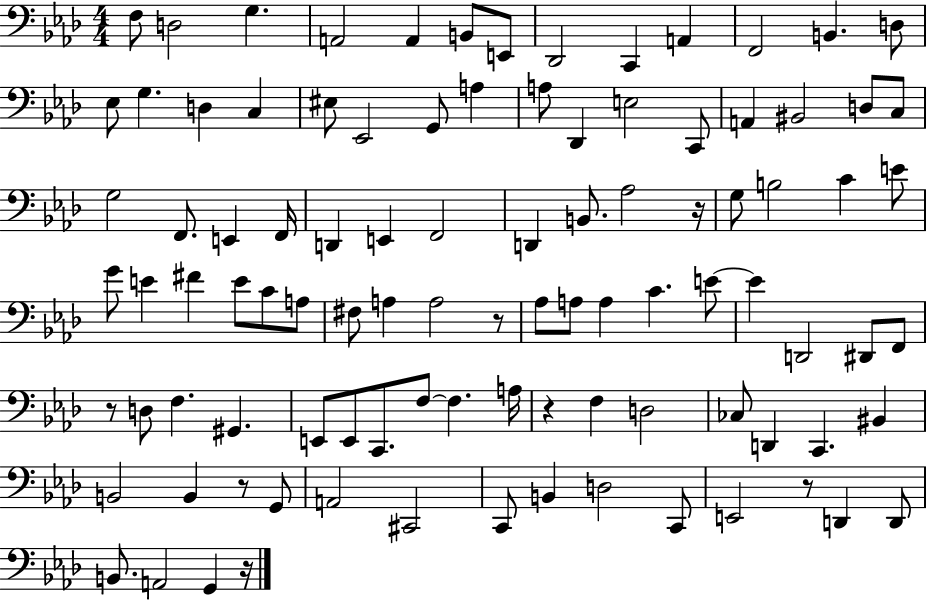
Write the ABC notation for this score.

X:1
T:
M:4/4
L:1/8
K:Ab clef=bass
F, =D,4 G,3 | =A,,4 =A,,2 =B,, =E,, | D,,4 C,,2 =A,,2 | F,,4 =B,,3 =D, |
E, G,3 =D,2 C,2 | ^E, _E,,4 G,, =A,2 | =A, D,,2 =E,4 C,, | =A,,2 ^B,,4 =D, C, |
G,4 F,,3/2 =E,,2 F,,/2 | =D,,2 =E,,2 F,,4 | =D,,2 =B,,3/2 A,4 z/2 | G, =B,4 C2 =E |
G =E2 ^F2 =E C =A, | ^F, =A,2 =A,4 z | A, =A, =A,2 C3 =E- | =E2 =D,,4 ^D,, F,, |
z =D, F,3 ^G,,3 | =E,, =E,, C,,3/2 F,- F,3 =A,/2 | z2 F,2 =D,4 | _C, =D,,2 =C,,3 ^B,,2 |
=B,,4 =B,,2 z G,, | =A,,4 ^C,,4 | C,, =B,,2 =D,4 C,, | =E,,4 z =D,,2 =D,, |
=B,,3/2 =A,,4 G,,2 z/2 |]